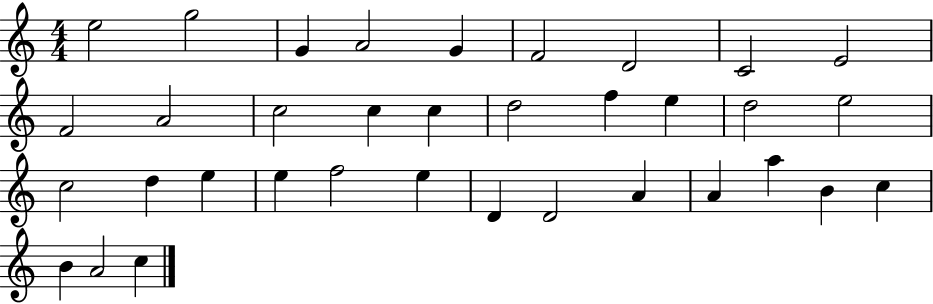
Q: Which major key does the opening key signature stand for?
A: C major